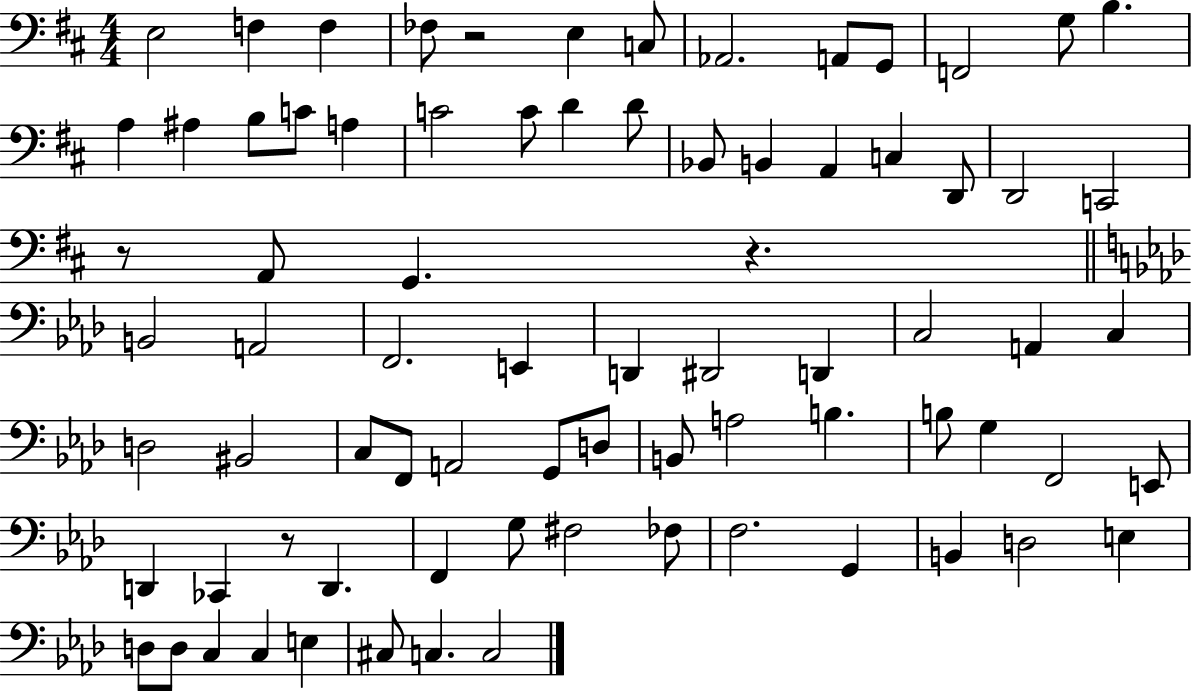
E3/h F3/q F3/q Fb3/e R/h E3/q C3/e Ab2/h. A2/e G2/e F2/h G3/e B3/q. A3/q A#3/q B3/e C4/e A3/q C4/h C4/e D4/q D4/e Bb2/e B2/q A2/q C3/q D2/e D2/h C2/h R/e A2/e G2/q. R/q. B2/h A2/h F2/h. E2/q D2/q D#2/h D2/q C3/h A2/q C3/q D3/h B#2/h C3/e F2/e A2/h G2/e D3/e B2/e A3/h B3/q. B3/e G3/q F2/h E2/e D2/q Cb2/q R/e D2/q. F2/q G3/e F#3/h Fb3/e F3/h. G2/q B2/q D3/h E3/q D3/e D3/e C3/q C3/q E3/q C#3/e C3/q. C3/h